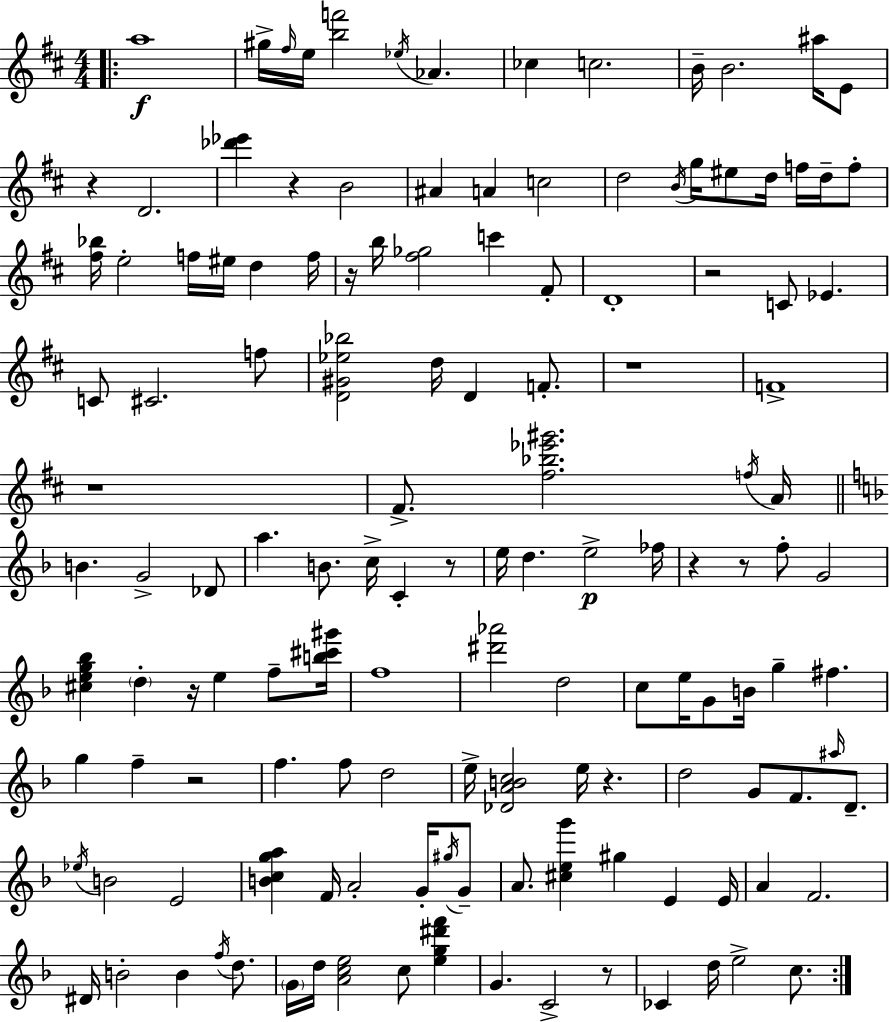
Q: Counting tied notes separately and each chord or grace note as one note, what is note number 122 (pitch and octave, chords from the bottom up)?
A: D5